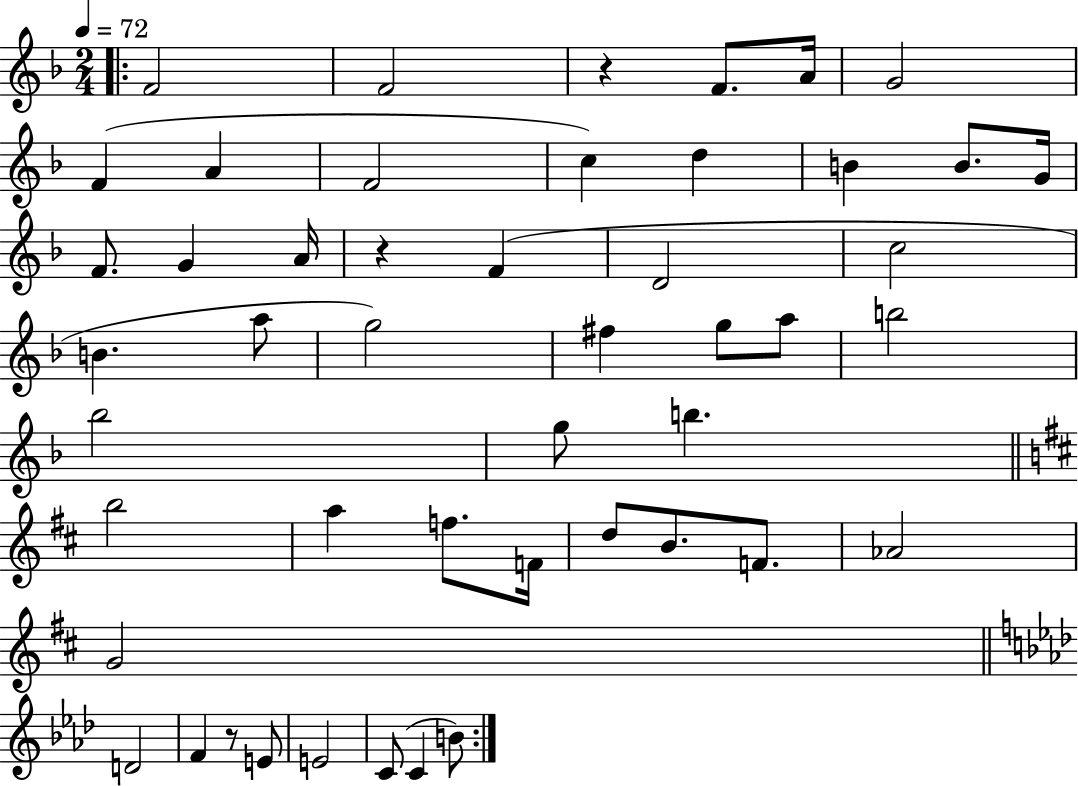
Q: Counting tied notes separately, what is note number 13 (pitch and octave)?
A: G4